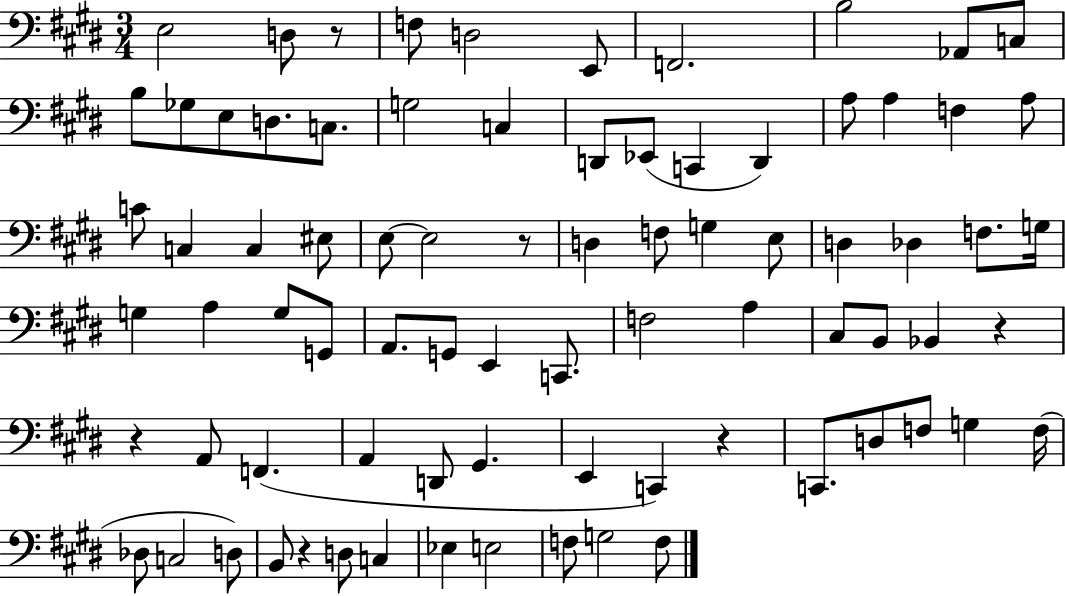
E3/h D3/e R/e F3/e D3/h E2/e F2/h. B3/h Ab2/e C3/e B3/e Gb3/e E3/e D3/e. C3/e. G3/h C3/q D2/e Eb2/e C2/q D2/q A3/e A3/q F3/q A3/e C4/e C3/q C3/q E#3/e E3/e E3/h R/e D3/q F3/e G3/q E3/e D3/q Db3/q F3/e. G3/s G3/q A3/q G3/e G2/e A2/e. G2/e E2/q C2/e. F3/h A3/q C#3/e B2/e Bb2/q R/q R/q A2/e F2/q. A2/q D2/e G#2/q. E2/q C2/q R/q C2/e. D3/e F3/e G3/q F3/s Db3/e C3/h D3/e B2/e R/q D3/e C3/q Eb3/q E3/h F3/e G3/h F3/e